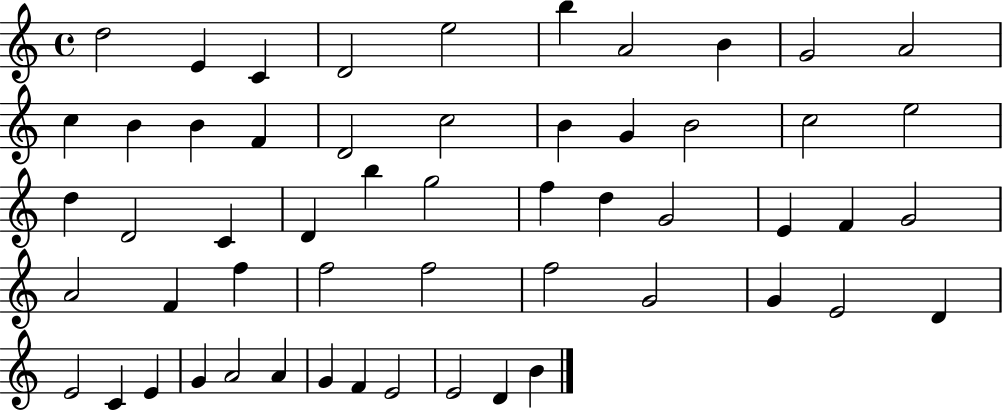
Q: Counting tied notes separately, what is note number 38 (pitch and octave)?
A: F5